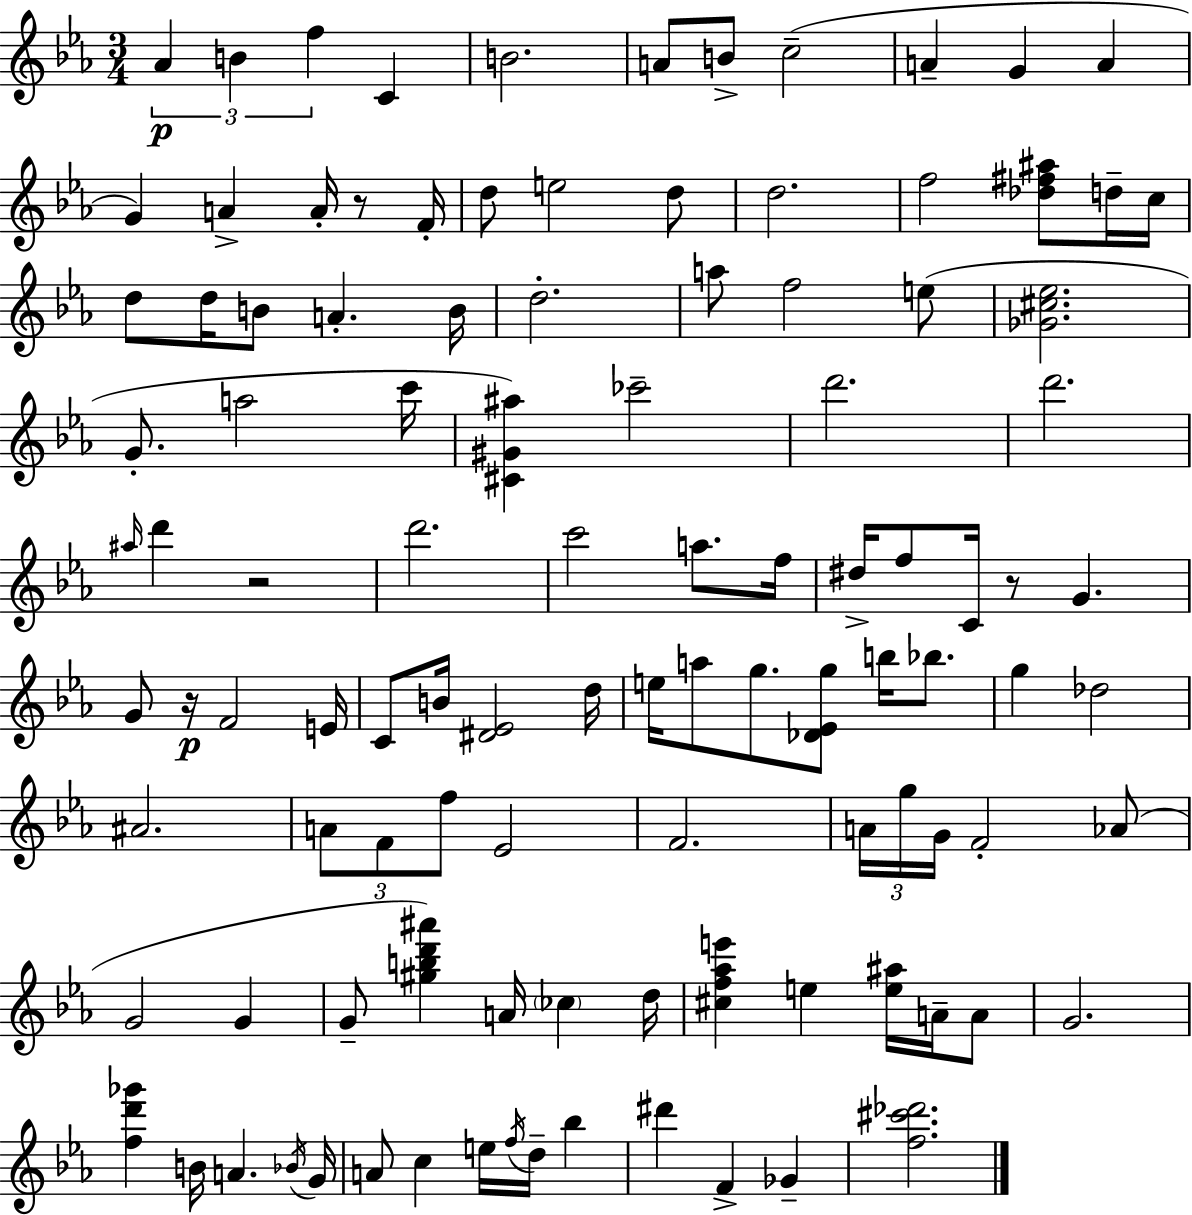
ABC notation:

X:1
T:
M:3/4
L:1/8
K:Cm
(3!p!A2 =B2 f2 C2 | =B6 | =A !accent!=B (!tenuto!c4 | !tenuto!=A2 G2 =A2 |
G2) !accent!=A2 .=A/2 z .F/2 | d =e4 d | d6 | f4 [_d^f^a] !tenuto!=d/2 c/2 |
d d/2 =B .=A3 =B/2 | .d6 | =a f4 (=e | [_G^ce]6 |
.G3/2 =a4 c'/2 | [^C^G^a]2) !tenuto!_c'4 | d'6 | d'6 |
{^a/2} d'2 z4 | d'6 | c'4 =a3/2 f/2 | !accent!^d/2 f C/2 z G3 |
G !p!z/2 F4 =E/2 | C =B/2 [^DE]4 =d/2 | =e/2 =a g3/2 [_D_Eg] =b/2 _b3/2 | g2 _d4 |
^A6 | (3=A F f E4 | F6 | (3=A/2 g/2 G/2 .F4 (_A |
G4 G2 | !tenuto!G [^g=bd'^a']2) =A/2 _c2 d/2 | [^cfa=e']2 =e2 [=e^a]/2 !tenuto!=A/2 =A | G6 |
[fd'_g']2 =B/2 =A3 {/_B/2} =G/2 | =A c2 =e/2 {/f/2} !tenuto!d/2 b2 | ^d'2 !accent!F2 !tenuto!_G2 | [f^c'_d']6 |]